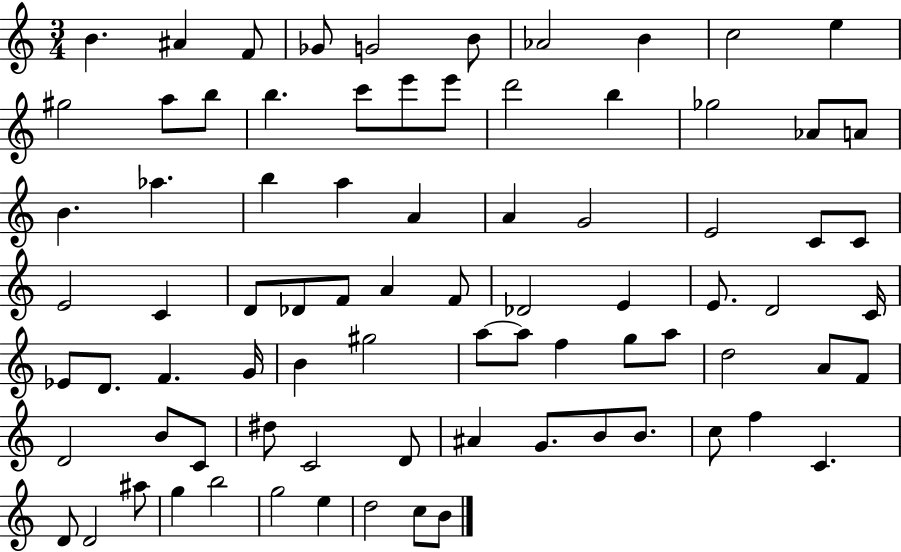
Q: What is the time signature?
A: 3/4